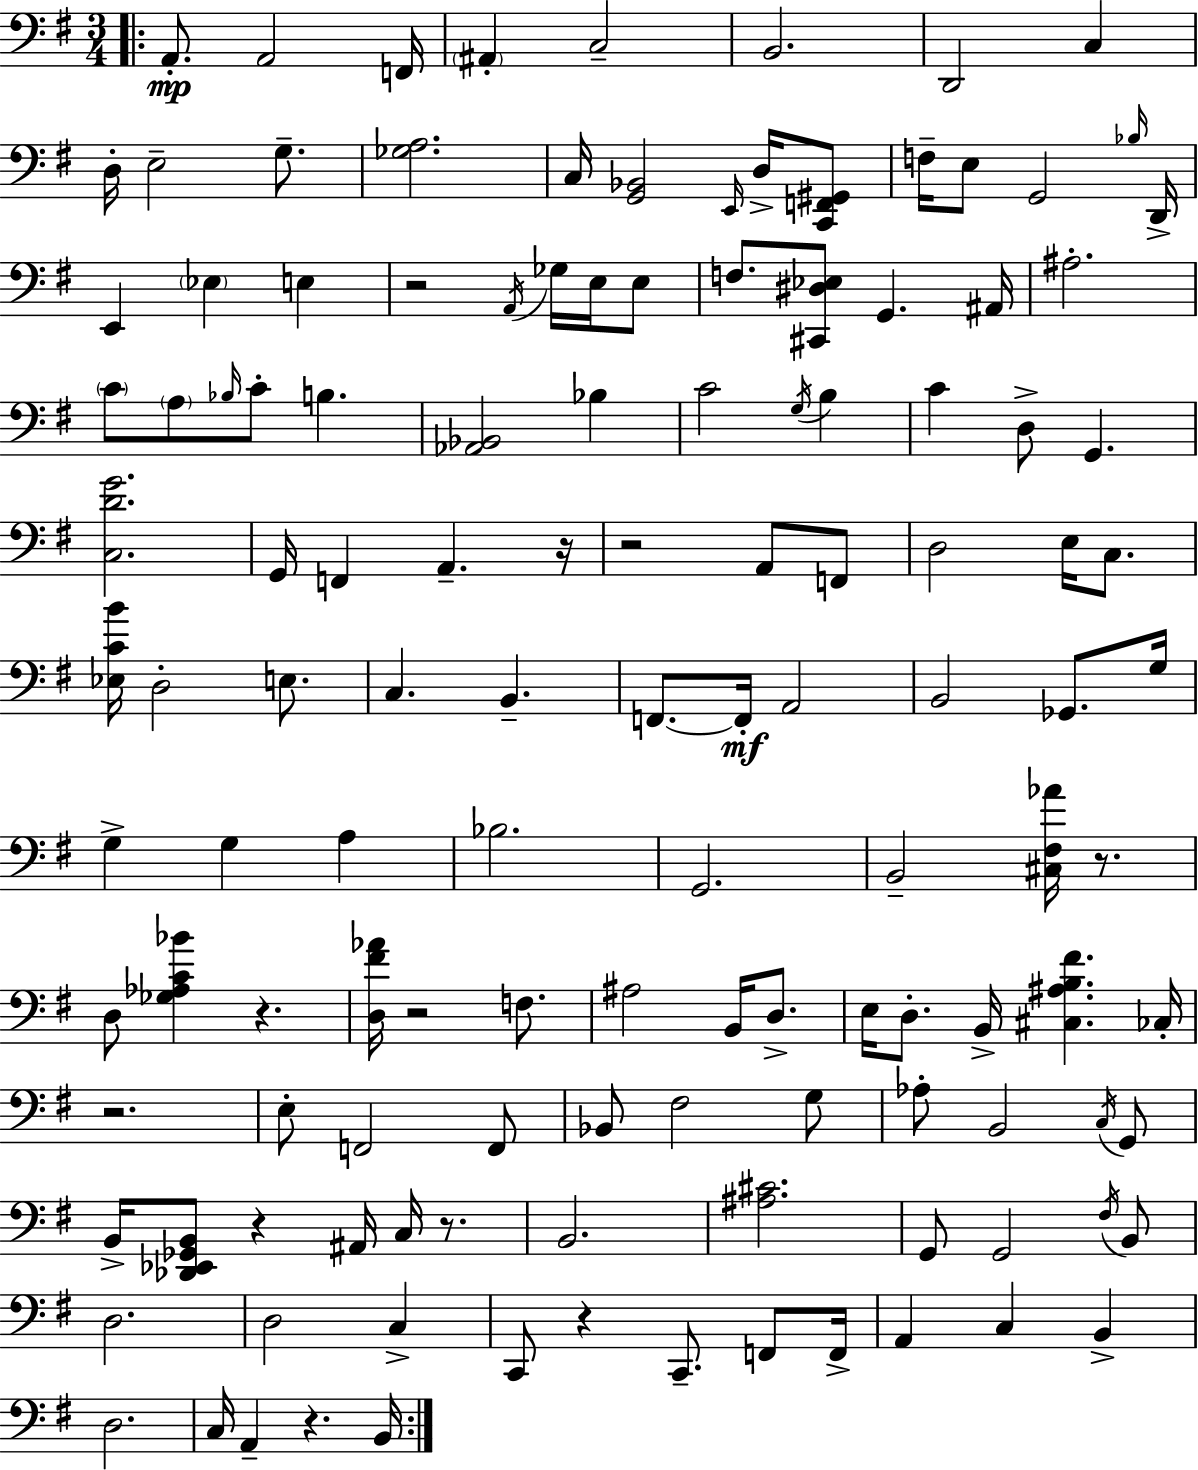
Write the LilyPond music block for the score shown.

{
  \clef bass
  \numericTimeSignature
  \time 3/4
  \key e \minor
  \repeat volta 2 { \bar ".|:" a,8.-.\mp a,2 f,16 | \parenthesize ais,4-. c2-- | b,2. | d,2 c4 | \break d16-. e2-- g8.-- | <ges a>2. | c16 <g, bes,>2 \grace { e,16 } d16-> <c, f, gis,>8 | f16-- e8 g,2 \grace { bes16 } d,16-> | \break e,4 \parenthesize ees4 e4 | r2 \acciaccatura { a,16 } ges16 e16 e8 | f8. <cis, dis ees>8 g,4. ais,16 | ais2.-. | \break \parenthesize c'8 \parenthesize a8 \grace { bes16 } c'8-. b4. | <aes, bes,>2 bes4 | c'2 \acciaccatura { g16 } b4 | c'4 d8-> g,4. | \break <c d' g'>2. | g,16 f,4 a,4.-- r16 | r2 a,8 f,8 | d2 e16 c8. | \break <ees c' b'>16 d2-. e8. | c4. b,4.-- | f,8.~ f,16-.\mf a,2 | b,2 ges,8. g16 | \break g4-> g4 a4 | bes2. | g,2. | b,2-- <cis fis aes'>16 r8. | \break d8 <ges aes c' bes'>4 r4. | <d fis' aes'>16 r2 f8. | ais2 b,16 d8.-> | e16 d8.-. b,16-> <cis ais b fis'>4. ces16-. | \break r2. | e8-. f,2 f,8 | bes,8 fis2 g8 | aes8-. b,2 \acciaccatura { c16 } g,8 | \break b,16-> <des, ees, ges, b,>8 r4 ais,16 c16 r8. | b,2. | <ais cis'>2. | g,8 g,2 \acciaccatura { fis16 } b,8 | \break d2. | d2 c4-> | c,8 r4 c,8.-- f,8 f,16-> | a,4 c4 b,4-> | \break d2. | c16 a,4-- r4. b,16 | }
}